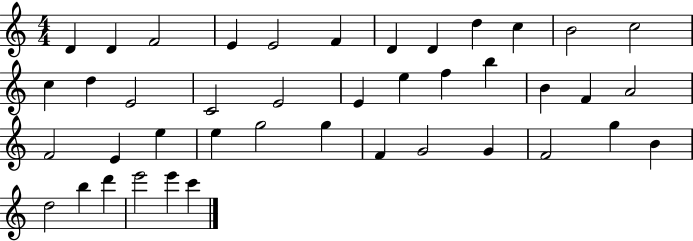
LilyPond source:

{
  \clef treble
  \numericTimeSignature
  \time 4/4
  \key c \major
  d'4 d'4 f'2 | e'4 e'2 f'4 | d'4 d'4 d''4 c''4 | b'2 c''2 | \break c''4 d''4 e'2 | c'2 e'2 | e'4 e''4 f''4 b''4 | b'4 f'4 a'2 | \break f'2 e'4 e''4 | e''4 g''2 g''4 | f'4 g'2 g'4 | f'2 g''4 b'4 | \break d''2 b''4 d'''4 | e'''2 e'''4 c'''4 | \bar "|."
}